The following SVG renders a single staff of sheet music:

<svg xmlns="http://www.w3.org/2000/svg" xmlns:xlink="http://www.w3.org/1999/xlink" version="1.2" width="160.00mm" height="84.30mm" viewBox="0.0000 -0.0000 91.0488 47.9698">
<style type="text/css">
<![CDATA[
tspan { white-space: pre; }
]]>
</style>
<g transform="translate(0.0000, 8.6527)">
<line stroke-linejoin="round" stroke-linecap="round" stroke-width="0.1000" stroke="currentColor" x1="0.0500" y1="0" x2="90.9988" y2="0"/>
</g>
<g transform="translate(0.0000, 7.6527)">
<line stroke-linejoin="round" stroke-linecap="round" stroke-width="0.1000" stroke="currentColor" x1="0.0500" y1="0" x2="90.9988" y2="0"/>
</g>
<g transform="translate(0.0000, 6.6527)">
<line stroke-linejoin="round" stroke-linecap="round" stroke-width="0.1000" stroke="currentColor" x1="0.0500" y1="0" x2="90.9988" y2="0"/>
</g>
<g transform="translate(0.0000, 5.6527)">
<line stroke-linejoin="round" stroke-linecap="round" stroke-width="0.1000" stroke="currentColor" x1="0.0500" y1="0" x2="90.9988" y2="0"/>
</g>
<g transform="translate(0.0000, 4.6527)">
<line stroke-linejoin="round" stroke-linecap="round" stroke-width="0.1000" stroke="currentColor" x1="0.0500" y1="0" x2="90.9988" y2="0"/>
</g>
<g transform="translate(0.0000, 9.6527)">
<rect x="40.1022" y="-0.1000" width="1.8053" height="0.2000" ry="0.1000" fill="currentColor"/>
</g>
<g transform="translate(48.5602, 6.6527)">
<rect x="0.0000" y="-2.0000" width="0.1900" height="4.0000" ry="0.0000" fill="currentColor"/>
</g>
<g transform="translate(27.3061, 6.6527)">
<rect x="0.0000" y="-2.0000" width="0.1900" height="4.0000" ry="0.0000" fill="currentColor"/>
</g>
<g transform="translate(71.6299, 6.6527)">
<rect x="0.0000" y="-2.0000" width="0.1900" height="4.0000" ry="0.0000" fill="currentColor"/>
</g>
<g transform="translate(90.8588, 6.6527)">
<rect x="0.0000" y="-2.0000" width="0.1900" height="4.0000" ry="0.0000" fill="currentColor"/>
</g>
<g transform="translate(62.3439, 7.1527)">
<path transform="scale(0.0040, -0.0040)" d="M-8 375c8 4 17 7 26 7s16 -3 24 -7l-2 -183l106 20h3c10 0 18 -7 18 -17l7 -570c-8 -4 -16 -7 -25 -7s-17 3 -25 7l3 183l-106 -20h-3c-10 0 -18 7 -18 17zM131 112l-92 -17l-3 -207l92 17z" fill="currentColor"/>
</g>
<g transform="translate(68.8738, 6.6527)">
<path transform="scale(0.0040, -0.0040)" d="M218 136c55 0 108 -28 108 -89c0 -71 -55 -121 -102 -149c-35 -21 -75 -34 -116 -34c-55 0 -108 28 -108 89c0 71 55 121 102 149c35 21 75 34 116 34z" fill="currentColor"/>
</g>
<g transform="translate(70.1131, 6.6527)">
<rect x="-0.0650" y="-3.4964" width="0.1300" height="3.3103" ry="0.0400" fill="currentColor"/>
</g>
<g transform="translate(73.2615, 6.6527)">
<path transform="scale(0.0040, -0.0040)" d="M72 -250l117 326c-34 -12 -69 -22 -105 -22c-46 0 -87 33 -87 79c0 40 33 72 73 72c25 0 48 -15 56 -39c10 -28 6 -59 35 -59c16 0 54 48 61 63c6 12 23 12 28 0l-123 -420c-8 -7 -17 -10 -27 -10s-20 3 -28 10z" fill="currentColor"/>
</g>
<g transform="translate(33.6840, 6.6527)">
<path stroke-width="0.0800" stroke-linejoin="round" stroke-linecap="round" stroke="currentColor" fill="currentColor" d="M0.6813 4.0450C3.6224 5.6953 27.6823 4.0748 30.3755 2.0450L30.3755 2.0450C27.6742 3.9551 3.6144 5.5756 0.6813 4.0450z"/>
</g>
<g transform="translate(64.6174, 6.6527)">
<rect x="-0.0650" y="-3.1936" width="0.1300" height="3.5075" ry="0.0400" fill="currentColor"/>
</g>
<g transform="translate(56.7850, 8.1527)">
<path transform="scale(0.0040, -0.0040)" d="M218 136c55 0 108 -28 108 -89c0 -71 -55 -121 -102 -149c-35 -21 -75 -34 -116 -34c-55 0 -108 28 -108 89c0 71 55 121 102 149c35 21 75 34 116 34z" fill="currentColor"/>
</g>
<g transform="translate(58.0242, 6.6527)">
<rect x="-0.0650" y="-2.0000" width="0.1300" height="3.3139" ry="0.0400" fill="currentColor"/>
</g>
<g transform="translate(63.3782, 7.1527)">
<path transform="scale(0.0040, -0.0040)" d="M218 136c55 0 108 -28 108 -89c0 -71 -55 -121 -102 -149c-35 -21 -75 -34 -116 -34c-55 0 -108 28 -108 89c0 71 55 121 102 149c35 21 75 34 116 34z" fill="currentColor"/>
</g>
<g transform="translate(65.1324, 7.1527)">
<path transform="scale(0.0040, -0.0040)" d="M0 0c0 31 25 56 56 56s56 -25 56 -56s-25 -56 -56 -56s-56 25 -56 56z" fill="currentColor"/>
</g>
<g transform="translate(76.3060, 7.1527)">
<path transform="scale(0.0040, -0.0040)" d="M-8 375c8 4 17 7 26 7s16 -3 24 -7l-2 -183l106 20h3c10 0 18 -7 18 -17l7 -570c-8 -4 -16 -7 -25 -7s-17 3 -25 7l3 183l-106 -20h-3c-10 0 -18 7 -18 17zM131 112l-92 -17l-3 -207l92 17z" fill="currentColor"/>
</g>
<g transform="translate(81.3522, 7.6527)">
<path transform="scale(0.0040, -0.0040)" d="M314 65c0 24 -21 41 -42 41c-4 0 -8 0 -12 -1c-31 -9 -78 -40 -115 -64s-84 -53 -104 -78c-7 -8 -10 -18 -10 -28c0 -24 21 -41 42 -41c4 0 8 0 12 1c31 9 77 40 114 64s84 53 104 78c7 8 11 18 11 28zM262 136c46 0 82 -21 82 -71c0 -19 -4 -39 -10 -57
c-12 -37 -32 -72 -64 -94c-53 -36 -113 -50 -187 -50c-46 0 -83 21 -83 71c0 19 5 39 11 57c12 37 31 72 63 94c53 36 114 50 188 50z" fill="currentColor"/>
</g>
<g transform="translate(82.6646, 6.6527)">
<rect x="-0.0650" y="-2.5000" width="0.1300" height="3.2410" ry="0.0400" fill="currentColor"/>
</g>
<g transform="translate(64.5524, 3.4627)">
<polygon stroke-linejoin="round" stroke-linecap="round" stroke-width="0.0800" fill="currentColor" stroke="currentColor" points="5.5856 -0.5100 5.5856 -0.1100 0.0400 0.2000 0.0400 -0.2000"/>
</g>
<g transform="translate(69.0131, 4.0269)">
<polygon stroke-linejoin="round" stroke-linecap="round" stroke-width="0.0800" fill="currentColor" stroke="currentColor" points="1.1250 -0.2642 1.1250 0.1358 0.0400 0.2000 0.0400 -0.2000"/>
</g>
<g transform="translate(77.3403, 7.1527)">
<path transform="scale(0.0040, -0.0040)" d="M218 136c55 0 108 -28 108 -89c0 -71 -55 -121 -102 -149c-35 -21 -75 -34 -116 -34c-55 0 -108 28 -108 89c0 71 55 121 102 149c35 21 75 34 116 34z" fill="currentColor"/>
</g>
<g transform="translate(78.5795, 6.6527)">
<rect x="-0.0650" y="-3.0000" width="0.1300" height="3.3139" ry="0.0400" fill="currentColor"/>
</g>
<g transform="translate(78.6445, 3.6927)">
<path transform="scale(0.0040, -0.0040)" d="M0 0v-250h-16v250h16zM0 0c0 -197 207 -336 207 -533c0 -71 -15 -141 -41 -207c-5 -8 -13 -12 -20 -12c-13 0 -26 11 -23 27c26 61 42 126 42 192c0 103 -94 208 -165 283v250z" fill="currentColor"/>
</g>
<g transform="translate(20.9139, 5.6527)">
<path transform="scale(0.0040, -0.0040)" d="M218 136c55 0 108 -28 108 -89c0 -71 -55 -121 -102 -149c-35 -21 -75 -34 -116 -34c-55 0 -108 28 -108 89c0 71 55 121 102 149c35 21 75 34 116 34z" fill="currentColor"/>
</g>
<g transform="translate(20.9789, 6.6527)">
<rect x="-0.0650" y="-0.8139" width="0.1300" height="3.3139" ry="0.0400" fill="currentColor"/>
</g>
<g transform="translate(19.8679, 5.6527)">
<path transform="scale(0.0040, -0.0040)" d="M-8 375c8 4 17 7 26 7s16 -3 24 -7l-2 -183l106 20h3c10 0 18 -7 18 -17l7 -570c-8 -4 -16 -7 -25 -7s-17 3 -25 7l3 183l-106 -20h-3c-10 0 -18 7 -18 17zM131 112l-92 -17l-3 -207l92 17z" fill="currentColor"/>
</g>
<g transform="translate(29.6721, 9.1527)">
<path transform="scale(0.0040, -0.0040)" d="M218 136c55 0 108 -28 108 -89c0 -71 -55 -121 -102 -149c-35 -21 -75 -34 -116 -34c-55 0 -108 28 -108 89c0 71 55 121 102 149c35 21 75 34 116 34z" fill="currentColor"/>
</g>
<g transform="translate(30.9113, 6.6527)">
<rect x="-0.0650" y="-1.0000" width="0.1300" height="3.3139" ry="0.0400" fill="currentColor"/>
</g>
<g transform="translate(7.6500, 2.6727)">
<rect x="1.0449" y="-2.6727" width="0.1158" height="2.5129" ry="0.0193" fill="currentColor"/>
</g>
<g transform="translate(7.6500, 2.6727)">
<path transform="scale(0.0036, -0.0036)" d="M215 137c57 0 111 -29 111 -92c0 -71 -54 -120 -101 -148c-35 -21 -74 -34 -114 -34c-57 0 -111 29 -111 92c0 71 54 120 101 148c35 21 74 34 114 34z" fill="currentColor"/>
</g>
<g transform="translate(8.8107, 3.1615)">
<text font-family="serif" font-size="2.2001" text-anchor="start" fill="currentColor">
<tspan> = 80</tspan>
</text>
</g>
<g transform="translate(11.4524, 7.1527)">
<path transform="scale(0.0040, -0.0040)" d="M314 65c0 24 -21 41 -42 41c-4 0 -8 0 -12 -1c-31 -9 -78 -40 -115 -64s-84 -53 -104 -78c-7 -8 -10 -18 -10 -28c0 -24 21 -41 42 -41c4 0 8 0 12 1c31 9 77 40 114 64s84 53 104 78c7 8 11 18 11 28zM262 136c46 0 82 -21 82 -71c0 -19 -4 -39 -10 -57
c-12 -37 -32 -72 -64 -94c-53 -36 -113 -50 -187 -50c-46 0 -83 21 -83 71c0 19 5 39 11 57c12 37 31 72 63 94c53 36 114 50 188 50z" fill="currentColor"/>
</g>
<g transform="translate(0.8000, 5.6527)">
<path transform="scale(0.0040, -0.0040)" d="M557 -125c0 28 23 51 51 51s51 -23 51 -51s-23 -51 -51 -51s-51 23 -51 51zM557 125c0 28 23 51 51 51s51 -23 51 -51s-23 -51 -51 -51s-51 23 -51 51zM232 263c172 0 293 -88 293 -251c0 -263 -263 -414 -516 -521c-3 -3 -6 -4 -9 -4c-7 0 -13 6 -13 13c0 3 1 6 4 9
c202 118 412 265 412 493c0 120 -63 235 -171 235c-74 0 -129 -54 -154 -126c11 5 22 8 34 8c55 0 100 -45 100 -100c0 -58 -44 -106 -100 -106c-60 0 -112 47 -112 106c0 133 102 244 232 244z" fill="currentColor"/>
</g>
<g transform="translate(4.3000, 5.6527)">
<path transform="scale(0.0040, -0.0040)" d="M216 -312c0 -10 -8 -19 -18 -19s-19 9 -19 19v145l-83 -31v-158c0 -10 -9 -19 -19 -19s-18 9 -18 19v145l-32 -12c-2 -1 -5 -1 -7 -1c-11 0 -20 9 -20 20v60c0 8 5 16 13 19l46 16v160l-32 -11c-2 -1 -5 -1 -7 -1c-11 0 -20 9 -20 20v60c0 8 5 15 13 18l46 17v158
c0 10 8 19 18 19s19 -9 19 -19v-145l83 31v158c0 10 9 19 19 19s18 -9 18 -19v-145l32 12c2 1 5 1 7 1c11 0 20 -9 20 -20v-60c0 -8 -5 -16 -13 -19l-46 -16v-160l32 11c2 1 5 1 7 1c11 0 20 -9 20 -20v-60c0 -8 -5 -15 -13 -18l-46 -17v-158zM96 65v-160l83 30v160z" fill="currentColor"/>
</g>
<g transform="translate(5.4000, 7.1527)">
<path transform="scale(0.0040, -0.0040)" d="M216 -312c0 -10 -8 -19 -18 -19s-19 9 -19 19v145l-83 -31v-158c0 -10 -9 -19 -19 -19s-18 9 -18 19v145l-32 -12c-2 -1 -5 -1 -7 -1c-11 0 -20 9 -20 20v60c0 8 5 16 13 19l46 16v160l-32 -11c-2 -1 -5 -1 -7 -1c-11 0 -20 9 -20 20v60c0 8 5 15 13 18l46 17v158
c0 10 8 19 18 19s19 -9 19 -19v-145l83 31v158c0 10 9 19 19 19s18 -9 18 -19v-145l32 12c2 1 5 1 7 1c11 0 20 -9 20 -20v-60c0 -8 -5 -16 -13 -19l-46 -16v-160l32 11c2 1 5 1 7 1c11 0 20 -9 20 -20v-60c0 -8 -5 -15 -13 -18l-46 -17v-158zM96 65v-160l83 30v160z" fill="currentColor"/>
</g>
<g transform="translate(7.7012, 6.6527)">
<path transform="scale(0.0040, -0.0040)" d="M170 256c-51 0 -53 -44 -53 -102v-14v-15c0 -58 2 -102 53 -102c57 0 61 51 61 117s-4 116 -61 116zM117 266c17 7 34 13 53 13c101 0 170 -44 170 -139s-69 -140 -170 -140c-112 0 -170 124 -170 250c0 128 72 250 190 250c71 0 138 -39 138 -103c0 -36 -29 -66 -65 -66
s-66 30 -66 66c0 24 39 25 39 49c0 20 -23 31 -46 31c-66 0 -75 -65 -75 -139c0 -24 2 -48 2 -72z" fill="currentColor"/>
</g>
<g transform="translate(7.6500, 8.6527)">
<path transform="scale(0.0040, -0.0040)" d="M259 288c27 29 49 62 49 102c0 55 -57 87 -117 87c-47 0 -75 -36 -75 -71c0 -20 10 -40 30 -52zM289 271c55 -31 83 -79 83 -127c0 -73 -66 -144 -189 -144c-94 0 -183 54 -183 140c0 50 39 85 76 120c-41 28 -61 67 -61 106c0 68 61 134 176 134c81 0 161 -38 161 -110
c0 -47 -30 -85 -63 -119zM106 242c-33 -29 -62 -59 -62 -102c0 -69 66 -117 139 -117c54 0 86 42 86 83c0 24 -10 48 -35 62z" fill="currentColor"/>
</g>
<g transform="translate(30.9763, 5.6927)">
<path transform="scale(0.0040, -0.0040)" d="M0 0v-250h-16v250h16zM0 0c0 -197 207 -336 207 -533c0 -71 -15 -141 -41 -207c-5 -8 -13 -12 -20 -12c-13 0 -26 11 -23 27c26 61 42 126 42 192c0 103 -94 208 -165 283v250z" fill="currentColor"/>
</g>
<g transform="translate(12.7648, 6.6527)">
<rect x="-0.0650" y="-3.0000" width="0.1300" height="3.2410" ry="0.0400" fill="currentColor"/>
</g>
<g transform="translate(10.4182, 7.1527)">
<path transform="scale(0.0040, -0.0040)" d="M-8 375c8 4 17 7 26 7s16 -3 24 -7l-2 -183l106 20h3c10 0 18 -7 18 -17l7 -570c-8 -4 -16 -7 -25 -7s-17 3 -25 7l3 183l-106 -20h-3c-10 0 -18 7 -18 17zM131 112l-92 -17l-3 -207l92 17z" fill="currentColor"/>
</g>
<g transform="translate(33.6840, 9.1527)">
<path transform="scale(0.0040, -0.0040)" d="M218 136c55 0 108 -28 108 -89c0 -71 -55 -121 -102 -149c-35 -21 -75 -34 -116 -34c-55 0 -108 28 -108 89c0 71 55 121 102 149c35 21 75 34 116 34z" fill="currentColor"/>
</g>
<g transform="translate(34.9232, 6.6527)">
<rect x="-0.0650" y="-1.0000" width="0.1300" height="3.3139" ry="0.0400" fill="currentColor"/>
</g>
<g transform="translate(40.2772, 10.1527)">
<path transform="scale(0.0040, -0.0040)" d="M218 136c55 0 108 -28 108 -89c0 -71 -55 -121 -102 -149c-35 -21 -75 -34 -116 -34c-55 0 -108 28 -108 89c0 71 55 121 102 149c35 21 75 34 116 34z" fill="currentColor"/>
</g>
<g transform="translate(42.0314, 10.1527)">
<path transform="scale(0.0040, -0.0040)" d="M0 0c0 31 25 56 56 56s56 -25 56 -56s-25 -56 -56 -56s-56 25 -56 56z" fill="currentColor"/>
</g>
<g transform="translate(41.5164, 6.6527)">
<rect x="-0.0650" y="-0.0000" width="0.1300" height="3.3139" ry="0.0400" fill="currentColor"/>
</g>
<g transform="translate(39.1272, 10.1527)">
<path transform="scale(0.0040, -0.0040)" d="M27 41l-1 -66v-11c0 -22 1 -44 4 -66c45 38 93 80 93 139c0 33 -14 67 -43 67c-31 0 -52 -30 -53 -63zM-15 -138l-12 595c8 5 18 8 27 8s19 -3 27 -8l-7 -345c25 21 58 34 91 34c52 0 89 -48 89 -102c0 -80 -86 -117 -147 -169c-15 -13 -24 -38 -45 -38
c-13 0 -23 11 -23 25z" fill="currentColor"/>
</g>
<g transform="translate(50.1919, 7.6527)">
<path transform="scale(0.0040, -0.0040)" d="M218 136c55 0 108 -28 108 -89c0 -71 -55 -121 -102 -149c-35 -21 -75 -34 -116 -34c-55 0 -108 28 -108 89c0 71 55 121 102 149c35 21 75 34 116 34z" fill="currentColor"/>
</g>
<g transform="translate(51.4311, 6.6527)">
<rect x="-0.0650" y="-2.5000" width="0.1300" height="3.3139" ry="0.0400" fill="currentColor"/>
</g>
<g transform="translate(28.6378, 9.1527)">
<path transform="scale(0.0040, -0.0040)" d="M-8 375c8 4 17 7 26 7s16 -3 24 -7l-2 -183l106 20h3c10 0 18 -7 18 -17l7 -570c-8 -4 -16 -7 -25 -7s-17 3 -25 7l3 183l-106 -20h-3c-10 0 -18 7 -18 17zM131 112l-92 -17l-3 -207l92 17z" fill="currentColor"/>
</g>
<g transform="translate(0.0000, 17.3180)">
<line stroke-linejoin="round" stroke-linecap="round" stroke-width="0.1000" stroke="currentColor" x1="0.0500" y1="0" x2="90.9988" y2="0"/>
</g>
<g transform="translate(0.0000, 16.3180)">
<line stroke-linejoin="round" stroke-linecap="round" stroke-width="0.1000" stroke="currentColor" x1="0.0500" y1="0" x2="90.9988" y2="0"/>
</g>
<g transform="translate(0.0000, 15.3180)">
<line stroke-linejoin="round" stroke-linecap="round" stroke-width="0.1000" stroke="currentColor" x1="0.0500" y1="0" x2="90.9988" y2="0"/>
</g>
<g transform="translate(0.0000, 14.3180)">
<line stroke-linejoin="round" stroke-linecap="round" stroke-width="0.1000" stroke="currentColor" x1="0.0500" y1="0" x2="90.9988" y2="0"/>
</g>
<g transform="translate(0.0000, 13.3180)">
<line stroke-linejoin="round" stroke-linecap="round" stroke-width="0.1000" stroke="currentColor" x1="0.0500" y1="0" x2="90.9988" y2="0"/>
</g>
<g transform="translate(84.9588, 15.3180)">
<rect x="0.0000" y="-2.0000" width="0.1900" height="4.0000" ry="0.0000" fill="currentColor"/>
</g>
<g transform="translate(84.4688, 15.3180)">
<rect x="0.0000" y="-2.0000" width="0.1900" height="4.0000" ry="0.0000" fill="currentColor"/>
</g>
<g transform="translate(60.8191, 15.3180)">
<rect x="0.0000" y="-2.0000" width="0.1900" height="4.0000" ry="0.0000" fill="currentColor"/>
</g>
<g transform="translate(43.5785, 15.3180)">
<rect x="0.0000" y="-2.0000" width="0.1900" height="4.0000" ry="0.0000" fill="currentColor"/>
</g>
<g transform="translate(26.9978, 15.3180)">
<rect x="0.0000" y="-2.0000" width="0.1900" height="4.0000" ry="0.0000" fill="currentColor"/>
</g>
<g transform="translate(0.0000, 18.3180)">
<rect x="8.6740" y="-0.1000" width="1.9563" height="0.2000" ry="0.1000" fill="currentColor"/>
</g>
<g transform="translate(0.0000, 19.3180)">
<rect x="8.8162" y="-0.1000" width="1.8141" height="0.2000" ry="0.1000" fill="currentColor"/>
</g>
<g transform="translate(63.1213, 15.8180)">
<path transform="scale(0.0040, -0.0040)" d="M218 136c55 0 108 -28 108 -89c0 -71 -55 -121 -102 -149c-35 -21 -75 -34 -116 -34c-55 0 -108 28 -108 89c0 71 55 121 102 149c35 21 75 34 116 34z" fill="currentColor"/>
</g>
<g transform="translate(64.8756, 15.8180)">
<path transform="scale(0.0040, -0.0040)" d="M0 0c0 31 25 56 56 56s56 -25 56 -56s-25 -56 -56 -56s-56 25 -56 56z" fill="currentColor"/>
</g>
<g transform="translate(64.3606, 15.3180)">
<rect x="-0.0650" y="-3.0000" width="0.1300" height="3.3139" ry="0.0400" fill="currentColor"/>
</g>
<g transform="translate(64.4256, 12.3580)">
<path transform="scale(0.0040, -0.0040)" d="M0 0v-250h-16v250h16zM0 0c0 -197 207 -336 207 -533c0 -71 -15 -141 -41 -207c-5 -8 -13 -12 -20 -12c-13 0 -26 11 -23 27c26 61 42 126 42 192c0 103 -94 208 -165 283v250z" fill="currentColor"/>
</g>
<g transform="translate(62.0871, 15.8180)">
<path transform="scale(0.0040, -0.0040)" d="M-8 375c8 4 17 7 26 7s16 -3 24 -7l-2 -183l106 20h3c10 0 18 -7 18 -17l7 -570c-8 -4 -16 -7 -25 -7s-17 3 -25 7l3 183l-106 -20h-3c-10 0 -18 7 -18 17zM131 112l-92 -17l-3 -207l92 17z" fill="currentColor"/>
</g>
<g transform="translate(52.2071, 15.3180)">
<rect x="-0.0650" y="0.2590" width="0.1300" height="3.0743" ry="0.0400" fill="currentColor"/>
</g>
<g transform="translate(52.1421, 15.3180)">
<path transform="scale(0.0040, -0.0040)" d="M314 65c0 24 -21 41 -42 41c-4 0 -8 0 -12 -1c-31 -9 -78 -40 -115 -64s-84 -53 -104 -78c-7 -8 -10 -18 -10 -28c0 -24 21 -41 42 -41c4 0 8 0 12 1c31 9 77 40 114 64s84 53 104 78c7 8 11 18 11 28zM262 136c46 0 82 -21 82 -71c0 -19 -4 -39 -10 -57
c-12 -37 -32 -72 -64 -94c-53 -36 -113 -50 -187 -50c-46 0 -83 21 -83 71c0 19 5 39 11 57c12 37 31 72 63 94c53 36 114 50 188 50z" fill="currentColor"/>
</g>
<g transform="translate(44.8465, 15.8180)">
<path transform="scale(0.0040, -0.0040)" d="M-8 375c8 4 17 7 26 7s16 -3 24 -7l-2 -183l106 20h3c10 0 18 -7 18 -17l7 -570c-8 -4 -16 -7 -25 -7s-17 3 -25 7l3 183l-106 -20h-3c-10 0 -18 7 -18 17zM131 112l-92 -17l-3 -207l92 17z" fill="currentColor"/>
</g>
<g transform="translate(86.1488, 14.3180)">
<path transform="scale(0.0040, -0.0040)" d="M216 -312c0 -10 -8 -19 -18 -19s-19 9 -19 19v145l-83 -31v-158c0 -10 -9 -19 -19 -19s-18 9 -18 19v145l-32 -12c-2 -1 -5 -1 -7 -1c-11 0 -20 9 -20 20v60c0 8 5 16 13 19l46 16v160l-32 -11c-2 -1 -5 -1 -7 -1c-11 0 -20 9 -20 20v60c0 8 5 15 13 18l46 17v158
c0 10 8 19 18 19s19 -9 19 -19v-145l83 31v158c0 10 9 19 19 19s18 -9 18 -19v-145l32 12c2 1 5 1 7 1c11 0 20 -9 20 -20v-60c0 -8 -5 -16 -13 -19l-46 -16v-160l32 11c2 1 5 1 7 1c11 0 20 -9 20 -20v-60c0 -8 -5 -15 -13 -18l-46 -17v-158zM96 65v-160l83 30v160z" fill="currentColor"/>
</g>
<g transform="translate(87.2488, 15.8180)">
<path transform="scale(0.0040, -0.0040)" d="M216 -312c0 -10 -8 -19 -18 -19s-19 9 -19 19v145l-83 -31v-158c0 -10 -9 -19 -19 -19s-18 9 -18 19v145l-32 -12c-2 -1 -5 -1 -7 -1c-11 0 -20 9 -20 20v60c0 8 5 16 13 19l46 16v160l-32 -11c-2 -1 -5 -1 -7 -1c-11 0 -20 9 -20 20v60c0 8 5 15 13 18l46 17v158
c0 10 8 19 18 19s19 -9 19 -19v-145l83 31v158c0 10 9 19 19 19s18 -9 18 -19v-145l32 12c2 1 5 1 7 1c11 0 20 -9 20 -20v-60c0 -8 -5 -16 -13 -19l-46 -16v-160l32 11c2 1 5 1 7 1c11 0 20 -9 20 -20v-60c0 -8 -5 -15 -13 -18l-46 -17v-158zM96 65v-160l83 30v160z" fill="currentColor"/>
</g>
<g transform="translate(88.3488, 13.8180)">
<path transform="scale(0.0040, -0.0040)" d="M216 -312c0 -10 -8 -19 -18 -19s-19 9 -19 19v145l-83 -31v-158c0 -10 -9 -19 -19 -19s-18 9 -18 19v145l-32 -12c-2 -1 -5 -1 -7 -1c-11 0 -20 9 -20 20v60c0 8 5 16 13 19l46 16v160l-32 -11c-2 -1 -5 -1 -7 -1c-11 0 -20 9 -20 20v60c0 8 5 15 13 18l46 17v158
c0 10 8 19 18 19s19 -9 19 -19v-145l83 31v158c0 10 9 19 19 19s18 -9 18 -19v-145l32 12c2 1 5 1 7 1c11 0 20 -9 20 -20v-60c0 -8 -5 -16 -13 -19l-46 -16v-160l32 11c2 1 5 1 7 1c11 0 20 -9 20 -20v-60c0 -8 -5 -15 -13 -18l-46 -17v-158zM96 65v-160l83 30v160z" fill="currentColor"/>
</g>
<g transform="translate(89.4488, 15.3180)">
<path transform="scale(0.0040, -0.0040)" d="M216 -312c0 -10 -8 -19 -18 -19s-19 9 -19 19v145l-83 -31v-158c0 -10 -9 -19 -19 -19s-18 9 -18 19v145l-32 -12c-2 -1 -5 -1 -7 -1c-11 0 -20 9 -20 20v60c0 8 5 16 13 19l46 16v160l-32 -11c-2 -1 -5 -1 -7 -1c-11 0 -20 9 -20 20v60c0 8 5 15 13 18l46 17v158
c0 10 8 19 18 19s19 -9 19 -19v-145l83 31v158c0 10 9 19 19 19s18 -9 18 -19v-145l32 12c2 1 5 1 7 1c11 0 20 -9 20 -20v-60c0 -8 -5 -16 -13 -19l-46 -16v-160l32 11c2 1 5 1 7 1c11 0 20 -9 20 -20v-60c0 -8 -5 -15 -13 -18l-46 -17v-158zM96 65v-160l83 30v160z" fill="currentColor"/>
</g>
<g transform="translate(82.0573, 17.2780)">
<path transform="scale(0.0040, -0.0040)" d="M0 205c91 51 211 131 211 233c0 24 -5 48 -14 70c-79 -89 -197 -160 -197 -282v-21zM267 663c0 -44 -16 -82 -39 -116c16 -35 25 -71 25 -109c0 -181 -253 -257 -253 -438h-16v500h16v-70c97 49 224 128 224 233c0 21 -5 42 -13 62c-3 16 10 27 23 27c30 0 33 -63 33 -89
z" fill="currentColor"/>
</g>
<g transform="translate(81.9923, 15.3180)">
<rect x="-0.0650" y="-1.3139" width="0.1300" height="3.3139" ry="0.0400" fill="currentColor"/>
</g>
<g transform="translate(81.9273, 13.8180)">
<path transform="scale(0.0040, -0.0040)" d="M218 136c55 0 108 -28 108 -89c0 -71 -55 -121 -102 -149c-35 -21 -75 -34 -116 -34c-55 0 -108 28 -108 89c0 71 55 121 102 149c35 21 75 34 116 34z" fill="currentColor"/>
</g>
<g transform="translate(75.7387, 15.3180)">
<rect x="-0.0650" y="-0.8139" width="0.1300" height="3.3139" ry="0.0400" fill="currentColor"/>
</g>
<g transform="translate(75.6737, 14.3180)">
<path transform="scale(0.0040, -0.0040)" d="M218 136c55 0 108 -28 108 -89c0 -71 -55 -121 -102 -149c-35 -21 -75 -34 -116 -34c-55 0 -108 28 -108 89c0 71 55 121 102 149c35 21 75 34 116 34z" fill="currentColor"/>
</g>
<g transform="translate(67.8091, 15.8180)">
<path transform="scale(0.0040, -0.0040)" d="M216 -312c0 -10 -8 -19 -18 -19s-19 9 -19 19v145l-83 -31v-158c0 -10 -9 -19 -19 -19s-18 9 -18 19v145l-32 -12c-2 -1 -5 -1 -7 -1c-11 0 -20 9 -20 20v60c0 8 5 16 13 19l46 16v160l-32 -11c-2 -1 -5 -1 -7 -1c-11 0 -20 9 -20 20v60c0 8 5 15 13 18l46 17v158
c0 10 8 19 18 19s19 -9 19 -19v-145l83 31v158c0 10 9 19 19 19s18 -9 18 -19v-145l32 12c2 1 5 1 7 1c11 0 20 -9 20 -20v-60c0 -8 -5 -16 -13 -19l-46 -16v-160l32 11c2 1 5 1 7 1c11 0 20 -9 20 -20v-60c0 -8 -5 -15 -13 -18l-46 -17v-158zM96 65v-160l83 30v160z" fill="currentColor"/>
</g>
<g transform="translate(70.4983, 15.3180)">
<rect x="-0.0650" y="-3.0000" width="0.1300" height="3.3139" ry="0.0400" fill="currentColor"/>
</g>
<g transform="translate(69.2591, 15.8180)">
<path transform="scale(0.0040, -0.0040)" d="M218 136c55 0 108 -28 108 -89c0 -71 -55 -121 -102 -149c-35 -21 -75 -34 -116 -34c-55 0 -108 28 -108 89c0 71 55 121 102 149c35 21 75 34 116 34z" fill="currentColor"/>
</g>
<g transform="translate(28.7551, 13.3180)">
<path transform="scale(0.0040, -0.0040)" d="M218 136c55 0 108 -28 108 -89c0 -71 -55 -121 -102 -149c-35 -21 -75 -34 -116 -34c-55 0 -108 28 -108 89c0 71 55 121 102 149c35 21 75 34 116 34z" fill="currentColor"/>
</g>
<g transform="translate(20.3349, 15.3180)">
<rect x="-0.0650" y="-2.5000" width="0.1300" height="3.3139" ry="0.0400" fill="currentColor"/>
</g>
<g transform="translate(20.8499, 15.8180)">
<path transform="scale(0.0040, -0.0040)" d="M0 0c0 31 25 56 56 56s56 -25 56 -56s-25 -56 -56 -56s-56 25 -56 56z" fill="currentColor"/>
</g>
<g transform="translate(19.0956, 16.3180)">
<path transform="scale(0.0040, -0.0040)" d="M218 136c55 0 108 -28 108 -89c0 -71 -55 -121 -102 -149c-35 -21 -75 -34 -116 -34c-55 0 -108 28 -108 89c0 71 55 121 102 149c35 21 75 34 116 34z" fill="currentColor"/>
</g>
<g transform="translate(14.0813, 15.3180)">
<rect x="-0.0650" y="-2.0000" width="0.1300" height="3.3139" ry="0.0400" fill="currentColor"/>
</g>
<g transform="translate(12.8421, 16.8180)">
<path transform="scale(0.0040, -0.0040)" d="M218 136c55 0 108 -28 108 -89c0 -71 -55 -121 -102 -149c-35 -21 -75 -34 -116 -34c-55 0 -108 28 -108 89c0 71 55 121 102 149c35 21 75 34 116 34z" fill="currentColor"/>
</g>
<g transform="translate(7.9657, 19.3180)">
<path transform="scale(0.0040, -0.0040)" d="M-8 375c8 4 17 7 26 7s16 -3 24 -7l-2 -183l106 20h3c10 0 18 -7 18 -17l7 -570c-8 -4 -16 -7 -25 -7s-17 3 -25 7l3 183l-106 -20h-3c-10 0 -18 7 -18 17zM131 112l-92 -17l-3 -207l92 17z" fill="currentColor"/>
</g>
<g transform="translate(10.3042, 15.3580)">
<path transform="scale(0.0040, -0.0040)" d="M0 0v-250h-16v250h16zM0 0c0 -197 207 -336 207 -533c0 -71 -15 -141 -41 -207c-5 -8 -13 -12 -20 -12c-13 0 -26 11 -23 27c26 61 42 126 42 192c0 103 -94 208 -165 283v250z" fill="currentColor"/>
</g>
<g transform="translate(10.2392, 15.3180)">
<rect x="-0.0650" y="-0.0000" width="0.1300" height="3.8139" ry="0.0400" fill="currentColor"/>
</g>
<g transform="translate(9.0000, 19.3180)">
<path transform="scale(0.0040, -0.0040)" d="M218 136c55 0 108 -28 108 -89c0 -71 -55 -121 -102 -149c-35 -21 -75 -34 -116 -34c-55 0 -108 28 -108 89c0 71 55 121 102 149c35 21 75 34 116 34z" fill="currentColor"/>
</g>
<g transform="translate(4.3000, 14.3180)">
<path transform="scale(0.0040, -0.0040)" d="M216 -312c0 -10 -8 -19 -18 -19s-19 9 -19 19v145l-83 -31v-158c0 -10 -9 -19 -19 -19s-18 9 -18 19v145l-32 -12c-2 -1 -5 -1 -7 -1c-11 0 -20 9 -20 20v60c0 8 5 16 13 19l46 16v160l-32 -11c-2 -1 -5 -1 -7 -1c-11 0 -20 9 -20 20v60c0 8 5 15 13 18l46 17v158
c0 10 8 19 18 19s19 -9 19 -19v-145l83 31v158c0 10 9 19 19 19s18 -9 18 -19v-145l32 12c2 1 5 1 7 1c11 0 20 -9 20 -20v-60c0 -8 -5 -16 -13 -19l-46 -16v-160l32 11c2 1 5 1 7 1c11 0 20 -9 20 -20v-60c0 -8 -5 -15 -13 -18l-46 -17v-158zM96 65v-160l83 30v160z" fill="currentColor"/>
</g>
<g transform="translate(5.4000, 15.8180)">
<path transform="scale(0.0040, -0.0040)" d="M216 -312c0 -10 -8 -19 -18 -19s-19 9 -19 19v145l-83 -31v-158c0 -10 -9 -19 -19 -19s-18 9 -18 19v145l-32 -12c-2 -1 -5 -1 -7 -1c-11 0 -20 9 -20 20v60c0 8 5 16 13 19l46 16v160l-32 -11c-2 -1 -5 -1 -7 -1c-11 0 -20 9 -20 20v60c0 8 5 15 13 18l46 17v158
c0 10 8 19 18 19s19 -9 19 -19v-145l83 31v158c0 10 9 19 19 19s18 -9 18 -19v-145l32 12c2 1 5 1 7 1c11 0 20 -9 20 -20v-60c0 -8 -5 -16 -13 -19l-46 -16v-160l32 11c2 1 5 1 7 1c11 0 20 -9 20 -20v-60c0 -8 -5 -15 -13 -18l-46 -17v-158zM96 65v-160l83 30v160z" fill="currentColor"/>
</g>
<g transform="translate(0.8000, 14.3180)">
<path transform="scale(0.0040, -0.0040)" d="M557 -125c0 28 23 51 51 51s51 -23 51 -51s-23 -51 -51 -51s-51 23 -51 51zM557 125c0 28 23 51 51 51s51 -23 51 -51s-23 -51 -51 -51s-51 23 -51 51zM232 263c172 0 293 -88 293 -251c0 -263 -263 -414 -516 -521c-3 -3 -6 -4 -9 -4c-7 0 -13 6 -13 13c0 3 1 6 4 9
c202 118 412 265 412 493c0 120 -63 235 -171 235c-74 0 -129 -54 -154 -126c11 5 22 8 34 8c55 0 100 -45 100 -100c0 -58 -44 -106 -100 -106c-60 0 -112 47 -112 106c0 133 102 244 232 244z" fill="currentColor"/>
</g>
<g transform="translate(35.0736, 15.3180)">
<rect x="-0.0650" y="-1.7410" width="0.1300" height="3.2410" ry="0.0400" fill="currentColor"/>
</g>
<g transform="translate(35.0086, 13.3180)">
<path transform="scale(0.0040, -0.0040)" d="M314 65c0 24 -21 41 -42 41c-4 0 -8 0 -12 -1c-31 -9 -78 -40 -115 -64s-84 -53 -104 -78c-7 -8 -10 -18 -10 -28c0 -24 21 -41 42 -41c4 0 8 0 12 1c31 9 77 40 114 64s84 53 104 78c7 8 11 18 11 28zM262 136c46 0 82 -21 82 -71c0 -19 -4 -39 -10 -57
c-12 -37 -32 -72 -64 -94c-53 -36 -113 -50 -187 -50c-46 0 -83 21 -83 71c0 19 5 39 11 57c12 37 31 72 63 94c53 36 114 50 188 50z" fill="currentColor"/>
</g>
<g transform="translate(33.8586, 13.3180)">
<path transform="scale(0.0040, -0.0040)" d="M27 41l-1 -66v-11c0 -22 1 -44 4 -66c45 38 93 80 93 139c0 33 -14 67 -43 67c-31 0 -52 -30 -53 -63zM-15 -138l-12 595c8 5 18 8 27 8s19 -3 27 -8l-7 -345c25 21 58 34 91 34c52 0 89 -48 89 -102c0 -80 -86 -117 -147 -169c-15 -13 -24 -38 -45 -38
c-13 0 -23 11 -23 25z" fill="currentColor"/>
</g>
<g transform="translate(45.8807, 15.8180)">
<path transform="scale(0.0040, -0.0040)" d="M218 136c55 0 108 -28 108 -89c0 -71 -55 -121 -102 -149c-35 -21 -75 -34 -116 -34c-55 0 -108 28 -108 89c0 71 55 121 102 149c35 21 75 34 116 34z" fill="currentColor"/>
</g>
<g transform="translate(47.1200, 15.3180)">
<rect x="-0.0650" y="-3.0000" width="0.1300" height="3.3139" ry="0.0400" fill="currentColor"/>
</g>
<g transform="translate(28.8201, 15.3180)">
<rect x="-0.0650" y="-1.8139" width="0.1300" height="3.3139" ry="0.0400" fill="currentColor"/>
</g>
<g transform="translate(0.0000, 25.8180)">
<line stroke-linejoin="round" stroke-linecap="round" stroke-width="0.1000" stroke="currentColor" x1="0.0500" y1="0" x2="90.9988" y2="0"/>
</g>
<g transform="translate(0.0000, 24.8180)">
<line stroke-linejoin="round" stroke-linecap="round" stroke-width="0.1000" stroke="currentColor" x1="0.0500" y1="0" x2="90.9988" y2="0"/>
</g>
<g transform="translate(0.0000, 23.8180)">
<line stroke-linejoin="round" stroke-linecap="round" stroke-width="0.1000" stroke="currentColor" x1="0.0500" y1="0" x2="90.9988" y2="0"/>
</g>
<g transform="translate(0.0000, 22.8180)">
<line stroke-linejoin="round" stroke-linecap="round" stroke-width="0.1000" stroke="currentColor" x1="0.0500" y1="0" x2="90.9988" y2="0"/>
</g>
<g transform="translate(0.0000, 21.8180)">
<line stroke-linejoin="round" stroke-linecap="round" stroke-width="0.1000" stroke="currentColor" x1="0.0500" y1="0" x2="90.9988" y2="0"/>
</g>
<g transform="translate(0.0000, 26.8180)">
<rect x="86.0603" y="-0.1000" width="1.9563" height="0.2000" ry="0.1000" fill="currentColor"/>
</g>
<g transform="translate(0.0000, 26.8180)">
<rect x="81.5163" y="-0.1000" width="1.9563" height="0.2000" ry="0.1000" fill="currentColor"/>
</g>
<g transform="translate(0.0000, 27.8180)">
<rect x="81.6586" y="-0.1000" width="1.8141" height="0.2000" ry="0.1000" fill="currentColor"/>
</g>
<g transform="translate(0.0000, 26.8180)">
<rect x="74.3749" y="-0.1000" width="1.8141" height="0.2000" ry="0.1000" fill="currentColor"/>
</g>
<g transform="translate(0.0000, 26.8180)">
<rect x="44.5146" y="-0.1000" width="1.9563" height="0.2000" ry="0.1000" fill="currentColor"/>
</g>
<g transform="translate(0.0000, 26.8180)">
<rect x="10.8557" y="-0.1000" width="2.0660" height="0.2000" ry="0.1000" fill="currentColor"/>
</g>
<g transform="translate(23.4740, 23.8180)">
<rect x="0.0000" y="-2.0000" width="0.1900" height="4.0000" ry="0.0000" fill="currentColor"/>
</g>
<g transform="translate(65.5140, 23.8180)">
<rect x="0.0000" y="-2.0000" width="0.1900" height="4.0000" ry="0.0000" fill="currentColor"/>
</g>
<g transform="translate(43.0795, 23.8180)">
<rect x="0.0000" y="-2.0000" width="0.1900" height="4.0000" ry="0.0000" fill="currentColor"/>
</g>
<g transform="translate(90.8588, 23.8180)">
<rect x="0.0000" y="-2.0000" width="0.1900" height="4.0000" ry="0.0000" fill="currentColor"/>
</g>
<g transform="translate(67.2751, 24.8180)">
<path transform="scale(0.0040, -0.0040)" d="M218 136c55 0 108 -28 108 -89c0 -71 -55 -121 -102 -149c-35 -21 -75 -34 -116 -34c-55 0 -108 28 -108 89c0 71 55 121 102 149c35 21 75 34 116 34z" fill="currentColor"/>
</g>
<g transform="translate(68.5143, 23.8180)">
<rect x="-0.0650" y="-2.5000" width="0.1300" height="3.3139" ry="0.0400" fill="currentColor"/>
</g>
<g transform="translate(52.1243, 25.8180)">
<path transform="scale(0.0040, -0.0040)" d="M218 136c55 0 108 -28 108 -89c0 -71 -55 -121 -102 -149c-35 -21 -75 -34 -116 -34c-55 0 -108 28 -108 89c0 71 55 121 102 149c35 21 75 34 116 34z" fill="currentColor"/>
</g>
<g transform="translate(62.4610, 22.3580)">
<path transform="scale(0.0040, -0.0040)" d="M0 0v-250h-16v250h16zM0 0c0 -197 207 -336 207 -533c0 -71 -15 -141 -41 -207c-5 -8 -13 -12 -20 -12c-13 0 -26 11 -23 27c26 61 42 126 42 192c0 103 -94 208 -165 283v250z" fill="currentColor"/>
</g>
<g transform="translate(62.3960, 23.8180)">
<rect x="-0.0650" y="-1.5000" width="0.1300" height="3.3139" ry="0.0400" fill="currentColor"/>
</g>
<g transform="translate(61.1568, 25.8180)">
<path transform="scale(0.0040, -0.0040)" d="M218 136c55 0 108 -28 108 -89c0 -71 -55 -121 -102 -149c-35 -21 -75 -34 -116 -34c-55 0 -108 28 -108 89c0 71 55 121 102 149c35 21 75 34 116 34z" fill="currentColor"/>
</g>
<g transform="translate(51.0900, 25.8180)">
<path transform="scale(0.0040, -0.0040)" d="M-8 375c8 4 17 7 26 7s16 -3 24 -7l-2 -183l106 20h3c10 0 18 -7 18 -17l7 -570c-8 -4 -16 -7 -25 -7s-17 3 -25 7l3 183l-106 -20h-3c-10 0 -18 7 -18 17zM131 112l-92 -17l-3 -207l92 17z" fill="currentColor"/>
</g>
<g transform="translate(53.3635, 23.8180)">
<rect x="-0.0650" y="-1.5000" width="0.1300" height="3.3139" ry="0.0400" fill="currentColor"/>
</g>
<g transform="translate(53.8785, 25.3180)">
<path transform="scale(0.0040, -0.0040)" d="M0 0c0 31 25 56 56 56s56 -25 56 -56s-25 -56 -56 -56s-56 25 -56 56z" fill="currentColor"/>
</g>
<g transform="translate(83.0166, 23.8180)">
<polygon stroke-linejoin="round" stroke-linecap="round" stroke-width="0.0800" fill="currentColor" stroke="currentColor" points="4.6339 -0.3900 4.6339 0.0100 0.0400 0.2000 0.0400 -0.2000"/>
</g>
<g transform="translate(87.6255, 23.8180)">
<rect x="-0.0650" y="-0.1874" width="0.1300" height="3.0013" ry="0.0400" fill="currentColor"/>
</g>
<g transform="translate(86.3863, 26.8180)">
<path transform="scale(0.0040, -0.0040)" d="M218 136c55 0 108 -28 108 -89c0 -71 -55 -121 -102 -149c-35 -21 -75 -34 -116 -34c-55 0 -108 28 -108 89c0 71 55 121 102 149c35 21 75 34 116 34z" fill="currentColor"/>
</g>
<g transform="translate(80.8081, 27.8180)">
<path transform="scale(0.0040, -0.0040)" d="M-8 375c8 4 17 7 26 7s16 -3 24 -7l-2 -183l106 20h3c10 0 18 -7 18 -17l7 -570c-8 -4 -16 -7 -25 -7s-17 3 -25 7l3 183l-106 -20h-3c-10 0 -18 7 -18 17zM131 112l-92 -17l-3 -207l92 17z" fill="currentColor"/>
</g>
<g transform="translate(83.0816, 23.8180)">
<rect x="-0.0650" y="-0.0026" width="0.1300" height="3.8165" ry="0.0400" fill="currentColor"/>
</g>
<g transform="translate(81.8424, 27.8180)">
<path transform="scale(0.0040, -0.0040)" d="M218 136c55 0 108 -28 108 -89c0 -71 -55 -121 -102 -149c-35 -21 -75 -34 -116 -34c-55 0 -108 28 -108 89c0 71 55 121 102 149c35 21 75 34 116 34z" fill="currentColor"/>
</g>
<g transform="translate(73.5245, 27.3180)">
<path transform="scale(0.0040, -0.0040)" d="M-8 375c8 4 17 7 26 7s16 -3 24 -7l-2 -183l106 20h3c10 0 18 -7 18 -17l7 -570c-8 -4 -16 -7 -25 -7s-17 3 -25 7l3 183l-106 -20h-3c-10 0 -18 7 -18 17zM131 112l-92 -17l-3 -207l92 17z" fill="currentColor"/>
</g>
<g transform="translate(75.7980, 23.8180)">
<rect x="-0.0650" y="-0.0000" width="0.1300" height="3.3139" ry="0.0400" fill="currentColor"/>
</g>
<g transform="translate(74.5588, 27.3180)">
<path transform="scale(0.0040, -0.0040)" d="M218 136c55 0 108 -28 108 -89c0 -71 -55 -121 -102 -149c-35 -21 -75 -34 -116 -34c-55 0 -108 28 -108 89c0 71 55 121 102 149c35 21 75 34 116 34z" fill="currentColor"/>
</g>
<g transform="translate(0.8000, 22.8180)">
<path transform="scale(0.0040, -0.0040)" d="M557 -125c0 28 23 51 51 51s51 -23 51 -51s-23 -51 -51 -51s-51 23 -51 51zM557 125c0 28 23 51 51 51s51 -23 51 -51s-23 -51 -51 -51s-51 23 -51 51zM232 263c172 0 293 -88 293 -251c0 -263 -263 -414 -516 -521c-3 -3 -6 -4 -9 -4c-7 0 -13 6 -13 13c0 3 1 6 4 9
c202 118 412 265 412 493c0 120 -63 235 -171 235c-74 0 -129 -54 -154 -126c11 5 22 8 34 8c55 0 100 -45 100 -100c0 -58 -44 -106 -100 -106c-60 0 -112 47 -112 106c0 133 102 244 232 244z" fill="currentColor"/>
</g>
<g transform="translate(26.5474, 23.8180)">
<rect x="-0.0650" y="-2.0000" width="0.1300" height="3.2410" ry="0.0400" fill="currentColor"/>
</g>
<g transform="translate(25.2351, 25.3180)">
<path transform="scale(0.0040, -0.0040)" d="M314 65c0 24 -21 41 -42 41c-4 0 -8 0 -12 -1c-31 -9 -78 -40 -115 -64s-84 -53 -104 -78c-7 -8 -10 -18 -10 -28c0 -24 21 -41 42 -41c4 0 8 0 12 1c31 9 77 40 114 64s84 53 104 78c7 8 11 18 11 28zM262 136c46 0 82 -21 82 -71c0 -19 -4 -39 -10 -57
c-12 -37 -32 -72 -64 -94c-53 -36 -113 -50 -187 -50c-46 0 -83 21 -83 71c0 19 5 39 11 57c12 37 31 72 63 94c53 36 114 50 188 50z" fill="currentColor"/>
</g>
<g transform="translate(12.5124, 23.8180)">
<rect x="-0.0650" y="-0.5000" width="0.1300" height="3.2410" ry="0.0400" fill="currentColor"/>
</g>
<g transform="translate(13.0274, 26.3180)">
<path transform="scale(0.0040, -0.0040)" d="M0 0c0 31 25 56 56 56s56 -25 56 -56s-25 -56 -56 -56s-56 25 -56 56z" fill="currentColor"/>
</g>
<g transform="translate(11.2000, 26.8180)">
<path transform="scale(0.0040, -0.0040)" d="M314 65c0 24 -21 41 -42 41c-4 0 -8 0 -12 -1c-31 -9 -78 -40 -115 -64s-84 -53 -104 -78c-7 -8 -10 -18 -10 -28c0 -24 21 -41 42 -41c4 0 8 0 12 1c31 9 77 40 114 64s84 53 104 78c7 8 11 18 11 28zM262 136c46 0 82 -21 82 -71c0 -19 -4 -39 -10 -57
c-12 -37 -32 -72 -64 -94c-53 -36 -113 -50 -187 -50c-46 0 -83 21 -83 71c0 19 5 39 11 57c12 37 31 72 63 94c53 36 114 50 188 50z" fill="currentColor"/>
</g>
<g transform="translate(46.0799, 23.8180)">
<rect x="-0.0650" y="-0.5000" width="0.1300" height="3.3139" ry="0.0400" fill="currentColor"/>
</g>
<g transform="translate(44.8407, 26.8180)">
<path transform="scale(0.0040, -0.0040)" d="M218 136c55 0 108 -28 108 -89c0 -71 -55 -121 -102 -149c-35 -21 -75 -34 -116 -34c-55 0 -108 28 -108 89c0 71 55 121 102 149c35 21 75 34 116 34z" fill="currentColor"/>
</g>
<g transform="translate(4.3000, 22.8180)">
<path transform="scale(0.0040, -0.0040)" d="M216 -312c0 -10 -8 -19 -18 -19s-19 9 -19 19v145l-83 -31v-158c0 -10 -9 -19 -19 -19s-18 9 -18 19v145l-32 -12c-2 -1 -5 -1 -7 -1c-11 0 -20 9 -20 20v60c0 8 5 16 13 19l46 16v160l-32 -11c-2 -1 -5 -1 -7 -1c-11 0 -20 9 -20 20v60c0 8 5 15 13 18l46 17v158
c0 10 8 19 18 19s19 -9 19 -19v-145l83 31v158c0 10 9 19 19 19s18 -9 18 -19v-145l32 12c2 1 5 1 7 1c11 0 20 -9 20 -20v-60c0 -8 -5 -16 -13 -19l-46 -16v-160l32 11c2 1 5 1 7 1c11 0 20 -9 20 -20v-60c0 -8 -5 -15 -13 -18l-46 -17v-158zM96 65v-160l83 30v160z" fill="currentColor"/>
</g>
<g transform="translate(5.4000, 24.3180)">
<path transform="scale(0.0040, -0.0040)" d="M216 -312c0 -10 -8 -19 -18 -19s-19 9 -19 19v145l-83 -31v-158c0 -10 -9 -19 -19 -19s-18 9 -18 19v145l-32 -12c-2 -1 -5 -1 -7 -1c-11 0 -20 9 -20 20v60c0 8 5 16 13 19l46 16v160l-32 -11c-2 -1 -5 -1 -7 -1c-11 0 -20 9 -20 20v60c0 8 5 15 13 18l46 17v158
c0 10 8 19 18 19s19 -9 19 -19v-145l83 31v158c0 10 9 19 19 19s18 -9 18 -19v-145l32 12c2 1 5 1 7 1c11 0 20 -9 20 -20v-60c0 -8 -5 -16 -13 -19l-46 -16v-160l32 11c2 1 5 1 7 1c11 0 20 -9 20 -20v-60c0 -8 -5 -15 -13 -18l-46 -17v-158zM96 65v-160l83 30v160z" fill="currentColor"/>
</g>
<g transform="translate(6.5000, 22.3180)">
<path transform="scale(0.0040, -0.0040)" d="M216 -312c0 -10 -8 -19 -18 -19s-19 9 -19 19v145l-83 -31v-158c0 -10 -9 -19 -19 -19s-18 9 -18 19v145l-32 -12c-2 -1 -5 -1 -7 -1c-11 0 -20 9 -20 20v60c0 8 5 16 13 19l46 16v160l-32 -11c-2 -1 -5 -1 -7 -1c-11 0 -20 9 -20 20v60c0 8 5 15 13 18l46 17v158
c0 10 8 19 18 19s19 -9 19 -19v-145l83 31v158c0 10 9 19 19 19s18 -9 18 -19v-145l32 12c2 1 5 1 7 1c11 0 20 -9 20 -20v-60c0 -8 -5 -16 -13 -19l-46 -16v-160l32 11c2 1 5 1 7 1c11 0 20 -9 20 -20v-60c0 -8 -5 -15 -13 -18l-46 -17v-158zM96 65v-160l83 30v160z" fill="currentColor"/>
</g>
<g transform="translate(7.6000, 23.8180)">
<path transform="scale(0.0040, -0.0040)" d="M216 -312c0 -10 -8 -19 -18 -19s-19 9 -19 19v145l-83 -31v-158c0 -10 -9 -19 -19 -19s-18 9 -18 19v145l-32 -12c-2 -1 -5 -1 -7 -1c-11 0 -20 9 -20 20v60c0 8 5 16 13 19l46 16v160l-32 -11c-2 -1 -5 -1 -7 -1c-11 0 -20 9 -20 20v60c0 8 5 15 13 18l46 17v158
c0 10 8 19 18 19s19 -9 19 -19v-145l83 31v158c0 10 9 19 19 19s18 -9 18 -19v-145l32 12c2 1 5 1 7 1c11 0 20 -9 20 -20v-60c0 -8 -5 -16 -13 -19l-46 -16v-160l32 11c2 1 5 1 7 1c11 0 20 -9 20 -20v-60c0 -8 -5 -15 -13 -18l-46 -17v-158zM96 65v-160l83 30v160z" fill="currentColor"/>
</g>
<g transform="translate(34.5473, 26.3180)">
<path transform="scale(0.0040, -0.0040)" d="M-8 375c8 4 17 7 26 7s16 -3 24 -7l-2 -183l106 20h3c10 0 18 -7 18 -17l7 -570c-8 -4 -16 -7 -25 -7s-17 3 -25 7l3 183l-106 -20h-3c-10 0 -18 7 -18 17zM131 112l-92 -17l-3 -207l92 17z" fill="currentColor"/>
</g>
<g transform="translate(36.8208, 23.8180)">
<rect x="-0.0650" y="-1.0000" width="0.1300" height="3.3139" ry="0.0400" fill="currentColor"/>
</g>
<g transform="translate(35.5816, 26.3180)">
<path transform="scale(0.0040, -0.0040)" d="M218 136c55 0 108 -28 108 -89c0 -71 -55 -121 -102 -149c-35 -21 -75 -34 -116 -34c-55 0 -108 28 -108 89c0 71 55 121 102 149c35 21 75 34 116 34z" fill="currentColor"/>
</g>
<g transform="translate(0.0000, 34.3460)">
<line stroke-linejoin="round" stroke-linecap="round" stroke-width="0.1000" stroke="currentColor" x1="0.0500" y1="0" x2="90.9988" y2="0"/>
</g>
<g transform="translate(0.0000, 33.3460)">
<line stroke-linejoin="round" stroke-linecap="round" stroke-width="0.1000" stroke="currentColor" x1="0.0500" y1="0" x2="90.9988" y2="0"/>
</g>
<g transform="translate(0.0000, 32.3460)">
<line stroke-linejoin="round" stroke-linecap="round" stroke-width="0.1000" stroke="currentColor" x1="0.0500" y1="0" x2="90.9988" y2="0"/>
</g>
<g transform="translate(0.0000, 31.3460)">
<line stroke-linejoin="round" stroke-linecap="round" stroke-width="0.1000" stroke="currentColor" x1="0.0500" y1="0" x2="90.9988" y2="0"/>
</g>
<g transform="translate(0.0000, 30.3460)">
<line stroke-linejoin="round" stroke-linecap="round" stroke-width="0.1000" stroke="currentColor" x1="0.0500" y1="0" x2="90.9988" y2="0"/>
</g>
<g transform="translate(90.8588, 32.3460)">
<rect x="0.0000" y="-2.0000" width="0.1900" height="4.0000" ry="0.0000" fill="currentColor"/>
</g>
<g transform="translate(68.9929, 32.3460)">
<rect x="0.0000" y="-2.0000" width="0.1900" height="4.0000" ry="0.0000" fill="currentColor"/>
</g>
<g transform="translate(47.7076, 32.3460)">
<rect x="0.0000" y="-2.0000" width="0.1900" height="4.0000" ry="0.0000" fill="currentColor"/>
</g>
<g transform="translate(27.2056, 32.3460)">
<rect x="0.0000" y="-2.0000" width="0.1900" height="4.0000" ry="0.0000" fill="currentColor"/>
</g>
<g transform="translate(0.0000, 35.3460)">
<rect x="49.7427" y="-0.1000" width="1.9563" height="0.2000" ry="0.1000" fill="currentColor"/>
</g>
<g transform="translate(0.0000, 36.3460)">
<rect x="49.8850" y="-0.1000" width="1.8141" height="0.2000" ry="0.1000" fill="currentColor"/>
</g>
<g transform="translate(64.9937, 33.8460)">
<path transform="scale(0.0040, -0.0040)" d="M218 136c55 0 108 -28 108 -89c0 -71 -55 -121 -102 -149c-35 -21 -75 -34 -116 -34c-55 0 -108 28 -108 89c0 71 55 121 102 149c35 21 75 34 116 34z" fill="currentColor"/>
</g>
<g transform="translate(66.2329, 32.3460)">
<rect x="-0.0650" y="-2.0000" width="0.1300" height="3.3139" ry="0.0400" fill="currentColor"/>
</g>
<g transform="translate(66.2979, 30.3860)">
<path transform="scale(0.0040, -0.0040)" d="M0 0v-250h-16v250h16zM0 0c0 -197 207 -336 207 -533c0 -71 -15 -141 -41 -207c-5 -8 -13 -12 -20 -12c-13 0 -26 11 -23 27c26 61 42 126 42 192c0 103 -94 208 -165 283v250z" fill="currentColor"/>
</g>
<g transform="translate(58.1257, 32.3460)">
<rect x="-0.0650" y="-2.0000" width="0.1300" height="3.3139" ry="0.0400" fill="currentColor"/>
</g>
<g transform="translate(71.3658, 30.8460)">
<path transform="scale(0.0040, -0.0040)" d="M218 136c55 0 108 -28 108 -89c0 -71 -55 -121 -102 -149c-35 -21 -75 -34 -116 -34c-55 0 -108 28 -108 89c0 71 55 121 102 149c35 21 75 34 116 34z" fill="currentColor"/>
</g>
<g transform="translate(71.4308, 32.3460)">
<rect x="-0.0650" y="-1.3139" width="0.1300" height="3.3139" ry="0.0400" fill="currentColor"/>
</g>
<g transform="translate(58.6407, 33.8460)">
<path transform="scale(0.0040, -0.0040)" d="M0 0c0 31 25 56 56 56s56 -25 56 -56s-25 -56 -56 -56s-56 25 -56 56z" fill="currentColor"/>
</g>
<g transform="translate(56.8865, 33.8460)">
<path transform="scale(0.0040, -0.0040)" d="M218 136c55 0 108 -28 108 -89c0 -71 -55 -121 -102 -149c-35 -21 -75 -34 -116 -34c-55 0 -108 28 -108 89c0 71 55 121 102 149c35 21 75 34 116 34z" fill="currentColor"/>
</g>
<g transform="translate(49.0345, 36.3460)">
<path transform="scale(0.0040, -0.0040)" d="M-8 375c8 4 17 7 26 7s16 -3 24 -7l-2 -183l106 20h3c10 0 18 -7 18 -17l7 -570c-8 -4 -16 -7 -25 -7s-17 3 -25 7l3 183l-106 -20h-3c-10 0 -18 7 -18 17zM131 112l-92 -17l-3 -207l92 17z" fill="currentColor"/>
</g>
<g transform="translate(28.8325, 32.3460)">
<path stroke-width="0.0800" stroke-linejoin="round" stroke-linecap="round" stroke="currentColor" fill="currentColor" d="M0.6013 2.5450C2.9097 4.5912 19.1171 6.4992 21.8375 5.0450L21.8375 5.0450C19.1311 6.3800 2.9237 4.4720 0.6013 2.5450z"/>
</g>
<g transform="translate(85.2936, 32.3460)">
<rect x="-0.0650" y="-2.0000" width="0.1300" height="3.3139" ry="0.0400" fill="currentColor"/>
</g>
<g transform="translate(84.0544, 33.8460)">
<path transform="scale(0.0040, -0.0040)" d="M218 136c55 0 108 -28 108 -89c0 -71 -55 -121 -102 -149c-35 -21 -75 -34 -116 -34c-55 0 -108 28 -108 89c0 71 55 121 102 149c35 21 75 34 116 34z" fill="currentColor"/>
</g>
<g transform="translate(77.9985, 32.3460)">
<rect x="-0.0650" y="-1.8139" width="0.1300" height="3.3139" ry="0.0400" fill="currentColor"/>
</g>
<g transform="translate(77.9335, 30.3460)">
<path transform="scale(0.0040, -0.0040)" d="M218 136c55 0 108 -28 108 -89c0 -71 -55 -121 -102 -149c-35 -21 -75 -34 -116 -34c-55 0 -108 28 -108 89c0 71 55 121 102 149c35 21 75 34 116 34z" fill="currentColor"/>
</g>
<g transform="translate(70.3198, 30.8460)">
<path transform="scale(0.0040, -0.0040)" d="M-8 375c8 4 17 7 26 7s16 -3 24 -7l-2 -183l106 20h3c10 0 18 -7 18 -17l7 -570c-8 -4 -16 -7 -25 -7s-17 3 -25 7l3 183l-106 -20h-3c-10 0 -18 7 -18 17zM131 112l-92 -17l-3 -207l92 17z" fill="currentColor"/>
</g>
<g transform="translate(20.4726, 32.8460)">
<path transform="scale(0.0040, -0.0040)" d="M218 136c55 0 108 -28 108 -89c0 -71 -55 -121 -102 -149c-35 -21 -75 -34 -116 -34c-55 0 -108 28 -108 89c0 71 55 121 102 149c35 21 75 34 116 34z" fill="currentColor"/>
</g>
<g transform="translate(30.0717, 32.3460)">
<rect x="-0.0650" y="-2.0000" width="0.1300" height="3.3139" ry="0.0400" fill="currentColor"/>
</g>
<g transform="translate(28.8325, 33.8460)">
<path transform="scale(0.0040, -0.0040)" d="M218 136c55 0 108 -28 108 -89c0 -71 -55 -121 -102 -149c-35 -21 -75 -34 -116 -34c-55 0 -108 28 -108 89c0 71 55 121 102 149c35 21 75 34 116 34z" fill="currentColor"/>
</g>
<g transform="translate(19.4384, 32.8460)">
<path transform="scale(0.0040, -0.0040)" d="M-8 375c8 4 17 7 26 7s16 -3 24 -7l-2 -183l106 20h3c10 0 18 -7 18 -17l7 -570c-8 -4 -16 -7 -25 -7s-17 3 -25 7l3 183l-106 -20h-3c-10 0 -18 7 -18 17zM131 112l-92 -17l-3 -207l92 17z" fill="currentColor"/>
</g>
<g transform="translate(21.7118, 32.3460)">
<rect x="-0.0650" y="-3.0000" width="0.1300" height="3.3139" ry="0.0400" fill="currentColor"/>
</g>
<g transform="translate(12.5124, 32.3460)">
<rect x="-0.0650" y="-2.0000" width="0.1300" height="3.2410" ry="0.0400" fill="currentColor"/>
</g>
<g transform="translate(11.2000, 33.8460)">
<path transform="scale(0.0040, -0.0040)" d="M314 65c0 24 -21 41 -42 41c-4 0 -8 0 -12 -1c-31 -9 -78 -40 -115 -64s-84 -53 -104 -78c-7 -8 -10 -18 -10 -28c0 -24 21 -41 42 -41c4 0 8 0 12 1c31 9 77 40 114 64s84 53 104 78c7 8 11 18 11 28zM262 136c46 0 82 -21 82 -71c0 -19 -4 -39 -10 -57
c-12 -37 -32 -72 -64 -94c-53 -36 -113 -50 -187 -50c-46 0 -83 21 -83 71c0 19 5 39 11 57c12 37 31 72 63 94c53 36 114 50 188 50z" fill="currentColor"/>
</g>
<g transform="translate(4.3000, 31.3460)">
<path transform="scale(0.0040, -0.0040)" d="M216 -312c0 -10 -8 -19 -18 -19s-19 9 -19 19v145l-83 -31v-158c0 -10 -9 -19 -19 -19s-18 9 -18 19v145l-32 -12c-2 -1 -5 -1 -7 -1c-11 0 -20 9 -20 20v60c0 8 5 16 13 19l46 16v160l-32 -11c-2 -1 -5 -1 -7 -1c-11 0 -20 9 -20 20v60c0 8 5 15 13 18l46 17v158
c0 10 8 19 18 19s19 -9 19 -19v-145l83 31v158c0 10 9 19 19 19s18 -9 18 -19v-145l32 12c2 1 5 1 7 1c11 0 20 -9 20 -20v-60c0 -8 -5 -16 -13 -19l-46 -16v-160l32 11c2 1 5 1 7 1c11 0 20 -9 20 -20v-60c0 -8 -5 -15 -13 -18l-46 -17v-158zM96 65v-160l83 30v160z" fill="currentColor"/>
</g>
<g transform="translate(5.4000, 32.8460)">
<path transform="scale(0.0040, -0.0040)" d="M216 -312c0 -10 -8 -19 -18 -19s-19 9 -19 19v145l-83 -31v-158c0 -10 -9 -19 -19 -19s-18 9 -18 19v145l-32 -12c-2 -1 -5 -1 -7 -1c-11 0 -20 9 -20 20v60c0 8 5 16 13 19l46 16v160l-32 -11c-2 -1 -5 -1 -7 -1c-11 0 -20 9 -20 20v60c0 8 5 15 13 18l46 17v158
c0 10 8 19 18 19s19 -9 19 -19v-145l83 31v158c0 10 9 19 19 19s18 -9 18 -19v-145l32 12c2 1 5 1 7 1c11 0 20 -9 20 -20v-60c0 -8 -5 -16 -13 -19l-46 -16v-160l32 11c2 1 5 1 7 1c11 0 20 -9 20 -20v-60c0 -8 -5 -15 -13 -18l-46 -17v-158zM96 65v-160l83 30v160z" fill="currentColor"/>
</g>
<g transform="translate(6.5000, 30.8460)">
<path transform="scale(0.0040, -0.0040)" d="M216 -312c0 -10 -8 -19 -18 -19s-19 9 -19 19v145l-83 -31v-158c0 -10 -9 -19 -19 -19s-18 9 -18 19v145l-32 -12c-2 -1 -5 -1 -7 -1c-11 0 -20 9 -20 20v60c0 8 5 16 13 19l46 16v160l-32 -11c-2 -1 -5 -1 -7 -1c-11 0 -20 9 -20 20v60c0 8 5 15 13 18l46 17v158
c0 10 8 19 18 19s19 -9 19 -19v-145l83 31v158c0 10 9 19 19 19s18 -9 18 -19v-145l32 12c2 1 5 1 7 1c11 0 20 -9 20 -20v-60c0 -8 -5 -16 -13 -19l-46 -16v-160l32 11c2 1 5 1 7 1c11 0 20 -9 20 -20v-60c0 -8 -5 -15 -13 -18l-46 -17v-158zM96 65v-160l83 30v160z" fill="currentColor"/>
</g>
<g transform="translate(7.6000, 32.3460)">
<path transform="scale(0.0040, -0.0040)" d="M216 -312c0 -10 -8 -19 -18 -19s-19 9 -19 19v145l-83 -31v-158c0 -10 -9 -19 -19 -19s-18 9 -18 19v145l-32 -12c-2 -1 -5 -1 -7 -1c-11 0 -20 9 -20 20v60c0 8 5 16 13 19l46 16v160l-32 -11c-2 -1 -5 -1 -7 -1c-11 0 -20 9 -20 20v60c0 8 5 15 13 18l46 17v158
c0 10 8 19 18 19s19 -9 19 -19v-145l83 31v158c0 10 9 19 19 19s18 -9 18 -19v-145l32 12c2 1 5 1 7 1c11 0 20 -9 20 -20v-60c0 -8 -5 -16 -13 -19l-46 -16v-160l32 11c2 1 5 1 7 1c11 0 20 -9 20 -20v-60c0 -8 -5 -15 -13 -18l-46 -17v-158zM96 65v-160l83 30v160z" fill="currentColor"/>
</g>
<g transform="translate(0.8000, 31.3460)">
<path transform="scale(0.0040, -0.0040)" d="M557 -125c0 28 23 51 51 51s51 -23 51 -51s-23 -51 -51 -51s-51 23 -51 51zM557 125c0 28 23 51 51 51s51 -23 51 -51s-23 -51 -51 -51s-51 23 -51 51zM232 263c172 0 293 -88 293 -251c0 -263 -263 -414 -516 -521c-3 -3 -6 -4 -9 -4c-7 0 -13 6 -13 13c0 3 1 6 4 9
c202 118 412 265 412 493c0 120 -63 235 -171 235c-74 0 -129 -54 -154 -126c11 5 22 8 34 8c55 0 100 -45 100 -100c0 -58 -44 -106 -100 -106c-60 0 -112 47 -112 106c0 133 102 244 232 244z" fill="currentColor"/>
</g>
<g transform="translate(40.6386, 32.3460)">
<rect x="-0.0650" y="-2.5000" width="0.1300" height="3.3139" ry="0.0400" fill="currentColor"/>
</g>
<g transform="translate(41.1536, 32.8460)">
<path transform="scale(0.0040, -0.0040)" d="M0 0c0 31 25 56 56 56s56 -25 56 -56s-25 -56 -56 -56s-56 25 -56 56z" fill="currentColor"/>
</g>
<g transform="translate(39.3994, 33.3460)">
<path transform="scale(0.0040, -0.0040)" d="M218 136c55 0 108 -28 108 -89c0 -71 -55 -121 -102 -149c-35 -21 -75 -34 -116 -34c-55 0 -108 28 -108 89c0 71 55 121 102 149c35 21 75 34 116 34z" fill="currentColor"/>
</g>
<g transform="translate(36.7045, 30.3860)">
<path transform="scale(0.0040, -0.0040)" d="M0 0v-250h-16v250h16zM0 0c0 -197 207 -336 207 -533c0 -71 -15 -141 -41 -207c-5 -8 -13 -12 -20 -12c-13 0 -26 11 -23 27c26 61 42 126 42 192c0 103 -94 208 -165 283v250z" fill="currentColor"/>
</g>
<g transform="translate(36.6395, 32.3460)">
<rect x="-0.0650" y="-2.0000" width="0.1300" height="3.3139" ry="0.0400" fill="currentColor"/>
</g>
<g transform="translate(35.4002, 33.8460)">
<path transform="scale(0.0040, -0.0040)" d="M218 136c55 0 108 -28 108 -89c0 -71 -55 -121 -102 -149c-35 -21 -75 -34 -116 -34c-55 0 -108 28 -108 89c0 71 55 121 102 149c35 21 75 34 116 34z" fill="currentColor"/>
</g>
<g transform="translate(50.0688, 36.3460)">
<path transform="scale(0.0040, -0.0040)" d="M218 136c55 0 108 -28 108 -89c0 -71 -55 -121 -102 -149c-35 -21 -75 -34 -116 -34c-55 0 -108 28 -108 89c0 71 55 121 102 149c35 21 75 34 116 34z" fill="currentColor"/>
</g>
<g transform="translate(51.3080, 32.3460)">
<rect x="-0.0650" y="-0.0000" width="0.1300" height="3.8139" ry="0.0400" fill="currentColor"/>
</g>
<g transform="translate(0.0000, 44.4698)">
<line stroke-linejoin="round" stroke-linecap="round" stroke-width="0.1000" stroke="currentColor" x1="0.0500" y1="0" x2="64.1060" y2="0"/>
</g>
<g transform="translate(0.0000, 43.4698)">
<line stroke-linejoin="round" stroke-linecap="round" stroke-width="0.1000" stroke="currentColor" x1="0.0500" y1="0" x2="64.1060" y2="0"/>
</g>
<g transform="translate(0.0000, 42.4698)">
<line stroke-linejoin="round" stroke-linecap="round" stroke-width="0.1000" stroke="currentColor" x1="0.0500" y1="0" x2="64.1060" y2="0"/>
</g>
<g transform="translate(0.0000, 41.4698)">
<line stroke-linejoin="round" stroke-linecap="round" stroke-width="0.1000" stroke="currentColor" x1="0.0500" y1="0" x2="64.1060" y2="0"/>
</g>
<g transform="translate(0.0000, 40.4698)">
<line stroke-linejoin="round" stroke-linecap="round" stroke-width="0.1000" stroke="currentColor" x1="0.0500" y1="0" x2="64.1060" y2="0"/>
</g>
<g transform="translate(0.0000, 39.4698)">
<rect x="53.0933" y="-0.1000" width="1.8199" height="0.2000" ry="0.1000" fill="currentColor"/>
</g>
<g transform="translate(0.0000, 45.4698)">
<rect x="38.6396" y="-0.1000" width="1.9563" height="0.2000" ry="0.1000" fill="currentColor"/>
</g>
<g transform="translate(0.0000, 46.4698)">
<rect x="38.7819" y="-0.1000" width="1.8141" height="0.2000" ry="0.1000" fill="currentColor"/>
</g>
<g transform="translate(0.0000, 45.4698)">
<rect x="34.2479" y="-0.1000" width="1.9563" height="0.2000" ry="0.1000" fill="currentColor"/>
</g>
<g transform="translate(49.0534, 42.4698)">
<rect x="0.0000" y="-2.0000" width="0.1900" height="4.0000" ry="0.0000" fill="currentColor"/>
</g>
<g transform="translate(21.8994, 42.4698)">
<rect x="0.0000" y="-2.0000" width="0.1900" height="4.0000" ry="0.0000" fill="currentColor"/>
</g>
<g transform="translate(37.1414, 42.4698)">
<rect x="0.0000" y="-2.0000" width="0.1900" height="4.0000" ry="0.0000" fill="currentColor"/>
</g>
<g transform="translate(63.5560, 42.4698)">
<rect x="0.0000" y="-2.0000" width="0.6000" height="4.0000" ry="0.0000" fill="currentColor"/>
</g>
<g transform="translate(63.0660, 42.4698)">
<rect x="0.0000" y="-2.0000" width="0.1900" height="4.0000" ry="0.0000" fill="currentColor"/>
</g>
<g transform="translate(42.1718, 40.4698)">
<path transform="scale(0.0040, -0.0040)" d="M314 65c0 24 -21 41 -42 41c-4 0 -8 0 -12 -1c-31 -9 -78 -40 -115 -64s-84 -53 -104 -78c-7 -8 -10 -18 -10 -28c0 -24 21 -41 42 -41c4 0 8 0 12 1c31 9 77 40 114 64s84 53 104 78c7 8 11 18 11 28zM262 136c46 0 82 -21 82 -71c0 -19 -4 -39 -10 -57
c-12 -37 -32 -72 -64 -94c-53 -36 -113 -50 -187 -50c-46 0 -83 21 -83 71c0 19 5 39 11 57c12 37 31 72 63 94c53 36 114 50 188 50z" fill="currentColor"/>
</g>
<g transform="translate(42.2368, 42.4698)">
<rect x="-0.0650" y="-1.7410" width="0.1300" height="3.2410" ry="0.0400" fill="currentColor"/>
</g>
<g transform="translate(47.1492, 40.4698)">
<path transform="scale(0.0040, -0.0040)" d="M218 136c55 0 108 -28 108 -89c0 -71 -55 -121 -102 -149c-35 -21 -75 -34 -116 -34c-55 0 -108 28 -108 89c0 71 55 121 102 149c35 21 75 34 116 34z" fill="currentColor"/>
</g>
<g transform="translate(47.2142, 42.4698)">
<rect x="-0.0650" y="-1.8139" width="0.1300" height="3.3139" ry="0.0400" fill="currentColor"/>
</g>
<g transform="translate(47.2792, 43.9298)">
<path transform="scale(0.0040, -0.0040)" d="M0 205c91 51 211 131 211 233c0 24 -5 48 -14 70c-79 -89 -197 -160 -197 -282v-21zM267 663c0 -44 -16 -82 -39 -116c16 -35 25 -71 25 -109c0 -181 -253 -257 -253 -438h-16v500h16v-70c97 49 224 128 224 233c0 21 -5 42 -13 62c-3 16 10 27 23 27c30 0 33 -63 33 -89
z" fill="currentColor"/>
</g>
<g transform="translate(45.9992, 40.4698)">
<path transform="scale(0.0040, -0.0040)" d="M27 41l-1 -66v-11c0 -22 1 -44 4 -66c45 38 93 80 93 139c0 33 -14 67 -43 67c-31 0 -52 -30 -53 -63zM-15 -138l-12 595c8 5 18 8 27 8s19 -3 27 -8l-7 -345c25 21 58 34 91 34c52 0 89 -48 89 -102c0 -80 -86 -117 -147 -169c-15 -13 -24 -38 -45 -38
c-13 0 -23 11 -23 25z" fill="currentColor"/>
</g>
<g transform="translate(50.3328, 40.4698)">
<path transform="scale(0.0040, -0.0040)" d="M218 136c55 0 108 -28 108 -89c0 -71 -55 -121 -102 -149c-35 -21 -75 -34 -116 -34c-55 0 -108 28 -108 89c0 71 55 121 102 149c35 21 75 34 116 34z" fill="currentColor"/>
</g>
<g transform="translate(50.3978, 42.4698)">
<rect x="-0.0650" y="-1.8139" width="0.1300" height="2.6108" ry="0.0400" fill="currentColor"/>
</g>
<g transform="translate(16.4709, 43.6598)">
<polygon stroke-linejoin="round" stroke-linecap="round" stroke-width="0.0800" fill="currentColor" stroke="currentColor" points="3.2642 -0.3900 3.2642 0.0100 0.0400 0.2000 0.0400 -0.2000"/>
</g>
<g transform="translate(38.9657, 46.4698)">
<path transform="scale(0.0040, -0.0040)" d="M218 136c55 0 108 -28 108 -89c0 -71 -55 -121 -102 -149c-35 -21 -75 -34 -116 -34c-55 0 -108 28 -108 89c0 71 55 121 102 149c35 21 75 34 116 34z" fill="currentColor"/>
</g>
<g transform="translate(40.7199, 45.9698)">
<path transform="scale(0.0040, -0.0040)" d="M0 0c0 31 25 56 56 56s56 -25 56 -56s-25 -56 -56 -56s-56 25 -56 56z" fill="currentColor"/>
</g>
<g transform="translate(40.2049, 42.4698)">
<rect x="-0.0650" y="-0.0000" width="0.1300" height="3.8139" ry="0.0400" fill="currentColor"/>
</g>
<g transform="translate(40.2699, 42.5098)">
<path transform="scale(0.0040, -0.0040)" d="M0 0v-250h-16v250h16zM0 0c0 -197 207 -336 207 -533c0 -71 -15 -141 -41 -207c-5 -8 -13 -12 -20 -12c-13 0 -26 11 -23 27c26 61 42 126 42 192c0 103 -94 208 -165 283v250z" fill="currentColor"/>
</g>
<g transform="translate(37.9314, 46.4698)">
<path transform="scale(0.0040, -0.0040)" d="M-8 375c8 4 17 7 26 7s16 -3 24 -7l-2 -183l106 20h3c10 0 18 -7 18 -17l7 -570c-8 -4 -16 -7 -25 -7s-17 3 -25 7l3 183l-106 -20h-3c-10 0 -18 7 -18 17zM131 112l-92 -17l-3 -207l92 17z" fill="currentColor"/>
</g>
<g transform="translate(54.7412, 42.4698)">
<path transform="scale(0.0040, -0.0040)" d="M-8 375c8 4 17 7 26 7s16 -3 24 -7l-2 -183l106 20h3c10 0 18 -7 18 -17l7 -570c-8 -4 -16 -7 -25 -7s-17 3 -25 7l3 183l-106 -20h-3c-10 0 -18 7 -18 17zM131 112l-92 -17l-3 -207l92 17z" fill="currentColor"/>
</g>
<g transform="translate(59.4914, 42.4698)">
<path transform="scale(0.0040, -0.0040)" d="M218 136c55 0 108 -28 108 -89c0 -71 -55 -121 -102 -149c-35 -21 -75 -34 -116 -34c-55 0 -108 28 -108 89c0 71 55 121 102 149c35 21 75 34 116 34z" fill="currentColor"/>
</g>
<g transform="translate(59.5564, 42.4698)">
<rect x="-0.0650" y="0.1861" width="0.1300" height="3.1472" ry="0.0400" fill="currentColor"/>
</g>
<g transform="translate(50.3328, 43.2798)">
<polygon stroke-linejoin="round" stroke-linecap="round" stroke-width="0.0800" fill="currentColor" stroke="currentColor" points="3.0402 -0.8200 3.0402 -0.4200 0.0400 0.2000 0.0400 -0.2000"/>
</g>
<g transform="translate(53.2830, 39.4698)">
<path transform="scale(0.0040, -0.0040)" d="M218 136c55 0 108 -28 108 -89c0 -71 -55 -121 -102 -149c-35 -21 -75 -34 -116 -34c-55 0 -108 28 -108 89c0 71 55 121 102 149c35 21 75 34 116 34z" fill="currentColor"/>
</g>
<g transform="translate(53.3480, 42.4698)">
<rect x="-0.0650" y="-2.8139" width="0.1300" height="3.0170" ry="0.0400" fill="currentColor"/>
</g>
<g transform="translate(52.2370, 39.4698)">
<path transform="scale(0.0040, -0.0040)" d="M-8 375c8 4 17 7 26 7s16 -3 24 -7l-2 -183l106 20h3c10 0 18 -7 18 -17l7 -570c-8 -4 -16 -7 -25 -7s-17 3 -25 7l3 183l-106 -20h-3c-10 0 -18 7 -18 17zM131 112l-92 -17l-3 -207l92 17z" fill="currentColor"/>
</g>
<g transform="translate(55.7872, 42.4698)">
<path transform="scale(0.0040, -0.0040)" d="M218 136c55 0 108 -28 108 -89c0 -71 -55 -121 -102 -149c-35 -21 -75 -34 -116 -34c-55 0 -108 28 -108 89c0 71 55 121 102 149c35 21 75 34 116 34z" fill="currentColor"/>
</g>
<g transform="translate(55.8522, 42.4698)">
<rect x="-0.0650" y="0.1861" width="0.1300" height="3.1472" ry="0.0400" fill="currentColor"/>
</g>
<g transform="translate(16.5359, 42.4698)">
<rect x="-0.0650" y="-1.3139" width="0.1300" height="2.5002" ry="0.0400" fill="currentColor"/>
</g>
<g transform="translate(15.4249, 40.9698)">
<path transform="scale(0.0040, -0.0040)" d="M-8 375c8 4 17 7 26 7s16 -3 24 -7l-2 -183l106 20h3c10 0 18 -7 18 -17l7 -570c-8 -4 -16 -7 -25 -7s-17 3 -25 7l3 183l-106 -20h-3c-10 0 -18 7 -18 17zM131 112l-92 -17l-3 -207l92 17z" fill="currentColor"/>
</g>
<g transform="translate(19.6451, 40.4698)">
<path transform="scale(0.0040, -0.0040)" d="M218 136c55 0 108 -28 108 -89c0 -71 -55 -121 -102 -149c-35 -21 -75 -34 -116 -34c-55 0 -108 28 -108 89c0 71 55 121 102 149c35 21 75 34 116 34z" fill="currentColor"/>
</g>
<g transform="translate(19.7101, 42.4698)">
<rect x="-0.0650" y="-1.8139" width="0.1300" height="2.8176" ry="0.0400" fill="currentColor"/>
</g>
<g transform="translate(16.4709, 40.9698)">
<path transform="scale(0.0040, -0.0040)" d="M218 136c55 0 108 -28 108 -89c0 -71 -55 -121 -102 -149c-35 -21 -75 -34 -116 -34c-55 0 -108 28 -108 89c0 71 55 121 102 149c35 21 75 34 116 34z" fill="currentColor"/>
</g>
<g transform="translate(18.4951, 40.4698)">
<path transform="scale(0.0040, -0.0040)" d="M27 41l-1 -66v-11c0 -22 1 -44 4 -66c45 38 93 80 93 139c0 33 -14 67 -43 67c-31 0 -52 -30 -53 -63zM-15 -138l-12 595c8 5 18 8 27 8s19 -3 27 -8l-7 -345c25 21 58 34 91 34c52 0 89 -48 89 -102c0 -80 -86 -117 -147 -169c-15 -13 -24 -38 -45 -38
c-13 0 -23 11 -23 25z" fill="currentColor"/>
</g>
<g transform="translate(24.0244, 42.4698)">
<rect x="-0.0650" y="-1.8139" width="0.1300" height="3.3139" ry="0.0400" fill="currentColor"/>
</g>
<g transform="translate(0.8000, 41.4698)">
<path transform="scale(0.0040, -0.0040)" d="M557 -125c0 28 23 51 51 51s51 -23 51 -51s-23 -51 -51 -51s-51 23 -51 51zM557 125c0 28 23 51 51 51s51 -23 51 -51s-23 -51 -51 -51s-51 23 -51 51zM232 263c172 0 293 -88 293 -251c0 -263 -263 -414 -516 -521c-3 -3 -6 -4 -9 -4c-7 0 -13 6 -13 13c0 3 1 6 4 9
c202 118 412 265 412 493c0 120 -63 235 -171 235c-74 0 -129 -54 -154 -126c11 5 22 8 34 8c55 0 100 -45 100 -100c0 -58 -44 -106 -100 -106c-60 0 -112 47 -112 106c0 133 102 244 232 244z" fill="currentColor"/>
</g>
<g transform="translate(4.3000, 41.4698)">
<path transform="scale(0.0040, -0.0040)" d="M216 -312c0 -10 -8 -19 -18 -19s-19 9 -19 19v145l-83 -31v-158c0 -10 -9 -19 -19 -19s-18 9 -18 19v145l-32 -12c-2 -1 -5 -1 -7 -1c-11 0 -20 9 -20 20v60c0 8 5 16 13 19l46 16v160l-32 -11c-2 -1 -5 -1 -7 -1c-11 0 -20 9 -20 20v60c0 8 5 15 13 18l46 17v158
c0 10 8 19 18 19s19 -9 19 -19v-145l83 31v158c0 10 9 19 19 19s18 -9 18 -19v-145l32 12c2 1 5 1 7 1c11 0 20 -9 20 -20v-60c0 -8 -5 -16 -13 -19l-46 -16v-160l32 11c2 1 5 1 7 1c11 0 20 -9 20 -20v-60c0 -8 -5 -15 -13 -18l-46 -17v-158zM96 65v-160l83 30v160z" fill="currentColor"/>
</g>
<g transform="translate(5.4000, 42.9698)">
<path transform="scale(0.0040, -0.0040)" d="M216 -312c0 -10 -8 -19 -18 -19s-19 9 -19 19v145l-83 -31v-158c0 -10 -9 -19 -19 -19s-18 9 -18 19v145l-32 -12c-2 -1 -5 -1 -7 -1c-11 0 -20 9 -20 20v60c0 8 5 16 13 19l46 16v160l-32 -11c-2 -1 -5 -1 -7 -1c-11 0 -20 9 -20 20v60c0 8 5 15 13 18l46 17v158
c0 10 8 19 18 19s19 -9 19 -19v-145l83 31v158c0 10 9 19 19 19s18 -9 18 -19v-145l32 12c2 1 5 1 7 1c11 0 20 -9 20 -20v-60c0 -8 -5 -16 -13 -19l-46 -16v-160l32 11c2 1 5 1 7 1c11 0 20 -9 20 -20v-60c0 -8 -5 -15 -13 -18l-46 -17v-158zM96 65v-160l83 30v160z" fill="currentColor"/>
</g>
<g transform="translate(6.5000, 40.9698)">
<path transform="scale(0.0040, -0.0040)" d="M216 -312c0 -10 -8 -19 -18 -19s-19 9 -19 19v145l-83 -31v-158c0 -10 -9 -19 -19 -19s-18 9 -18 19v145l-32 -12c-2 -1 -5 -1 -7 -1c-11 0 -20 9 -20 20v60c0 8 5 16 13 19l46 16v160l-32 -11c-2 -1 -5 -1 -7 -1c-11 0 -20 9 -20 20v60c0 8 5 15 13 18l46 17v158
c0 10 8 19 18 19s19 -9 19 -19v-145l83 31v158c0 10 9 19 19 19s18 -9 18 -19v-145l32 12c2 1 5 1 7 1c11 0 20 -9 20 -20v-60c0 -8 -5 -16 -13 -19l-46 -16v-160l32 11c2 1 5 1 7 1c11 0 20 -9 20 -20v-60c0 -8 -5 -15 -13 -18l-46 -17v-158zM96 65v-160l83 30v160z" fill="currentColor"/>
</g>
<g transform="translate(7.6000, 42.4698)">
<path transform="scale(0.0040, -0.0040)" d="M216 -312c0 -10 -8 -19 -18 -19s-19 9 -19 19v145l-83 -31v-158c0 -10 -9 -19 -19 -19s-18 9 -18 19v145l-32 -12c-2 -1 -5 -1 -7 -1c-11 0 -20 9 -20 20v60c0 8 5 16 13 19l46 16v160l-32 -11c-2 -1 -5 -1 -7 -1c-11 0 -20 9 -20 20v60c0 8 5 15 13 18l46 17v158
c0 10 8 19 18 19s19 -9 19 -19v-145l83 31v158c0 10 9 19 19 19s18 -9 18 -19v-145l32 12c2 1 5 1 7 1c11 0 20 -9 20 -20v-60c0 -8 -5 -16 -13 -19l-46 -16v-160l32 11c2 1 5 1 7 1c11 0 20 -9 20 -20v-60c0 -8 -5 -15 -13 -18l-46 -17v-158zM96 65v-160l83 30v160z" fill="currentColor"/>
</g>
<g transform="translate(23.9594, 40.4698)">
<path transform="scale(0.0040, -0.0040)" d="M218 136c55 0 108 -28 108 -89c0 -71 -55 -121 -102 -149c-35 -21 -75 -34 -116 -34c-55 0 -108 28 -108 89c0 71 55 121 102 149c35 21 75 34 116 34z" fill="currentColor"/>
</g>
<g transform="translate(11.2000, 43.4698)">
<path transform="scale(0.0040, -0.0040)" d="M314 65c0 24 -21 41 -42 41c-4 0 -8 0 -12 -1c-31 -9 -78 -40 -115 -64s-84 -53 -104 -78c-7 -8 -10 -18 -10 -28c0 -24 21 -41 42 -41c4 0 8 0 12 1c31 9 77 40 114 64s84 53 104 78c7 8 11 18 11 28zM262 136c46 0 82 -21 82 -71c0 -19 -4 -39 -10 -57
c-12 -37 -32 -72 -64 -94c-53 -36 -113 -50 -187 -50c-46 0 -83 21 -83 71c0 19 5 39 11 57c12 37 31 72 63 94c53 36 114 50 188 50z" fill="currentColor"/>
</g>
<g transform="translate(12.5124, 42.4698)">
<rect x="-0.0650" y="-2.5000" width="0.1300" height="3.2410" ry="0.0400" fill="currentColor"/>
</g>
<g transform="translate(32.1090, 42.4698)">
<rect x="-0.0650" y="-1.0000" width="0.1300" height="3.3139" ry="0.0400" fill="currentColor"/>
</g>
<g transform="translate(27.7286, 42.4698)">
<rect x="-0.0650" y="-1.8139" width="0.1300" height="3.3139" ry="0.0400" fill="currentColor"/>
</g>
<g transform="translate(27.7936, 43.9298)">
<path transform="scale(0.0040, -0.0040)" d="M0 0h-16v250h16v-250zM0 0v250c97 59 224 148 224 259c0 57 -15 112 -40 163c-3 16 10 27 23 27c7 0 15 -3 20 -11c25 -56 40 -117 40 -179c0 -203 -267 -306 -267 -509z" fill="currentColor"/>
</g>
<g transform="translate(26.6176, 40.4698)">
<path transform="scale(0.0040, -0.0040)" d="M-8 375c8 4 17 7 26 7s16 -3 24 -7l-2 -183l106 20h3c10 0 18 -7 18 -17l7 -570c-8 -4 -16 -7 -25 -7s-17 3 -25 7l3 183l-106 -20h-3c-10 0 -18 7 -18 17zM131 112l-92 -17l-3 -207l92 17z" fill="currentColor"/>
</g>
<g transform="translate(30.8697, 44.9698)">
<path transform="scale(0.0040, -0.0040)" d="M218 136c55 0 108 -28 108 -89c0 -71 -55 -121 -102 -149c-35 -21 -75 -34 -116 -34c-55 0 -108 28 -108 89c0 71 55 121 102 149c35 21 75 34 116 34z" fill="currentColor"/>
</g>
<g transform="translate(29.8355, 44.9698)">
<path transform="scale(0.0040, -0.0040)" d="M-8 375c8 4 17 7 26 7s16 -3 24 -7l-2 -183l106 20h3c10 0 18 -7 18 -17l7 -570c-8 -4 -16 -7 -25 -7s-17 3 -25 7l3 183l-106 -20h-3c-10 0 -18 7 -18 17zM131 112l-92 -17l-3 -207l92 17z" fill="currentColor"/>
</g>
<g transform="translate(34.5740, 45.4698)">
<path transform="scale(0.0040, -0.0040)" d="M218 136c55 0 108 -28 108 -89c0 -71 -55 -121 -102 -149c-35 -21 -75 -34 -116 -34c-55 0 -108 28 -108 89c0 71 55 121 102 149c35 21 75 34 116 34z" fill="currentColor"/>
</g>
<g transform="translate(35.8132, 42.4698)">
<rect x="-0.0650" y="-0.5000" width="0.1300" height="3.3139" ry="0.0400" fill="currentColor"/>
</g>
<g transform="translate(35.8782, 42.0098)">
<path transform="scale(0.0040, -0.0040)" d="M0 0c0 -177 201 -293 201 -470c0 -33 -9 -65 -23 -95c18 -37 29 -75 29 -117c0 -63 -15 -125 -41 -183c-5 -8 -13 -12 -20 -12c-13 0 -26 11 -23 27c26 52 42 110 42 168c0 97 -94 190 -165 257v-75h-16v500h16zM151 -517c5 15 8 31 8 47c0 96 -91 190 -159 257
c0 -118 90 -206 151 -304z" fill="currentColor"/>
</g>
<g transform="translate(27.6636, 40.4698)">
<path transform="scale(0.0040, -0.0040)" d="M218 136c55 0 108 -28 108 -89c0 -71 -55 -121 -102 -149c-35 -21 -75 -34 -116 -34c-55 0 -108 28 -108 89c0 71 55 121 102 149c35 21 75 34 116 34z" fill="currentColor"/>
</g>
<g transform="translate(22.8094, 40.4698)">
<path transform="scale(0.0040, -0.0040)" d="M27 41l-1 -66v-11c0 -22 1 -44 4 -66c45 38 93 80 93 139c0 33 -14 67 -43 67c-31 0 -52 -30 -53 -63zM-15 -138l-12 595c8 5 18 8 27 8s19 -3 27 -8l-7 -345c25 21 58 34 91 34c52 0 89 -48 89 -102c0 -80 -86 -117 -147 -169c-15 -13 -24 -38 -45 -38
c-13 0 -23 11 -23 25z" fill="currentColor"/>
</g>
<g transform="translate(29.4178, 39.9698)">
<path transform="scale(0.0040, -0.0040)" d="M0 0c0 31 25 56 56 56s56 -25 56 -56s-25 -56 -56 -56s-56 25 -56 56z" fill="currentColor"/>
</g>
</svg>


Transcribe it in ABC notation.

X:1
T:
M:6/8
L:1/8
Q:1/4=80
K:D clef=bass
=C,4 =F,2 | =F,, (=F,,2 _D,,3 | B,,2 A,,2 =C,3/2) D,/2 | z =C, B,,4 |
=C,, A,,2 B,,3 | A,2 _A,4 | =C,2 D,4 | =C,3/2 ^C,2 F,2 G,/2 ||
K:E clef=bass
E,,6 | A,,4 =F,,2 | E,,2 =G,,3 =G,, | B,,2 =D,,2 =C,, E,, |
A,,4 =C,2 | (A,,2 A,, B,,3 | =C,,2) A,,3 A,, | =G,2 A,2 A,,2 |
B,,4 =G, _A, | _A,2 =A,3/2 =F,,2 E,,/2 | =C,,3/2 A,4 _A,/2 | A, =C =D,2 =D,2 |]